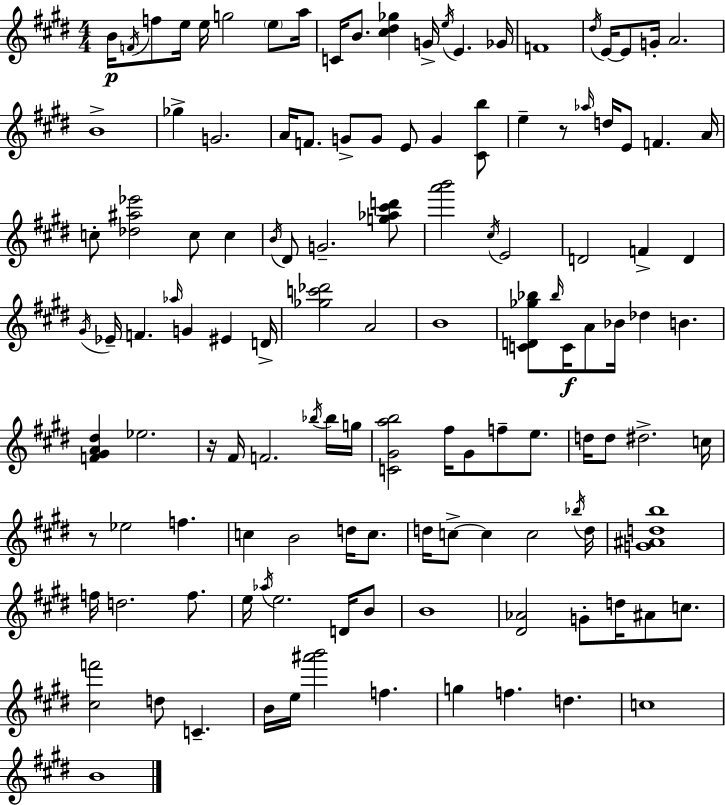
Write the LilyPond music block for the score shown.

{
  \clef treble
  \numericTimeSignature
  \time 4/4
  \key e \major
  b'16\p \acciaccatura { f'16 } f''8 e''16 e''16 g''2 \parenthesize e''8 a''16 | c'16 b'8. <cis'' dis'' ges''>4 g'16-> \acciaccatura { e''16 } e'4. ges'16 | f'1 | \acciaccatura { dis''16 } e'16~ e'8 g'16-. a'2. | \break b'1-> | ges''4-> g'2. | a'16 f'8. g'8-> g'8 e'8 g'4 <cis' b''>8 | e''4-- r8 \grace { aes''16 } d''16 e'8 f'4. a'16 | \break c''8-. <des'' ais'' ees'''>2 c''8 c''4 | \acciaccatura { b'16 } dis'8 g'2.-- <g'' aes'' cis''' d'''>8 | <a''' b'''>2 \acciaccatura { cis''16 } e'2 | d'2 f'4-> d'4 | \break \acciaccatura { gis'16 } ees'16-- f'4. \grace { aes''16 } g'4 eis'4 d'16-> | <ges'' c''' des'''>2 a'2 | b'1 | <c' d' ges'' bes''>8 \grace { bes''16 }\f c'16 a'8 bes'16 des''4 b'4. | \break <f' gis' a' dis''>4 ees''2. | r16 fis'16 f'2. \acciaccatura { bes''16 } bes''16 g''16 | <c' gis' a'' b''>2 fis''16 gis'8 f''8-- e''8. | d''16 d''8 dis''2.-> c''16 | \break r8 ees''2 f''4. | c''4 b'2 d''16 c''8. | d''16 c''8->~ c''4 c''2 \acciaccatura { bes''16 } d''16 | <g' ais' d'' b''>1 | \break f''16 d''2. f''8. | e''16 \acciaccatura { aes''16 } e''2. d'16 b'8 | b'1 | <dis' aes'>2 g'8-. d''16 ais'8 c''8. | \break <cis'' f'''>2 d''8 c'4.-- | b'16 e''16 <ais''' b'''>2 f''4. | g''4 f''4. d''4. | c''1 | \break b'1 | \bar "|."
}